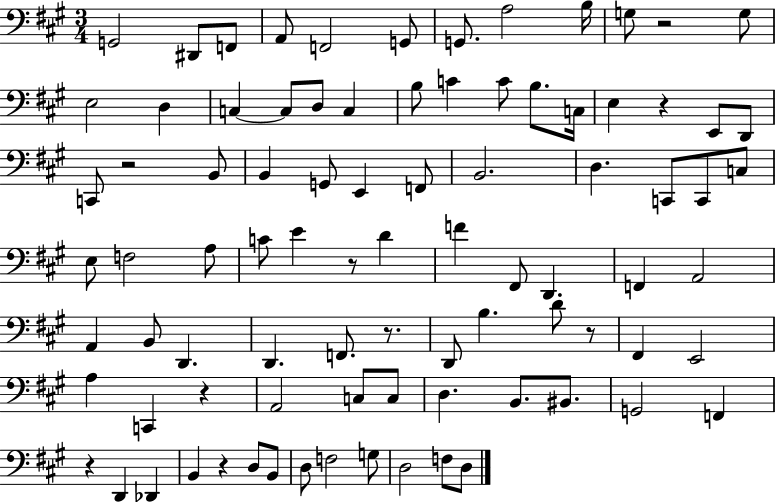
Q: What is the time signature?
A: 3/4